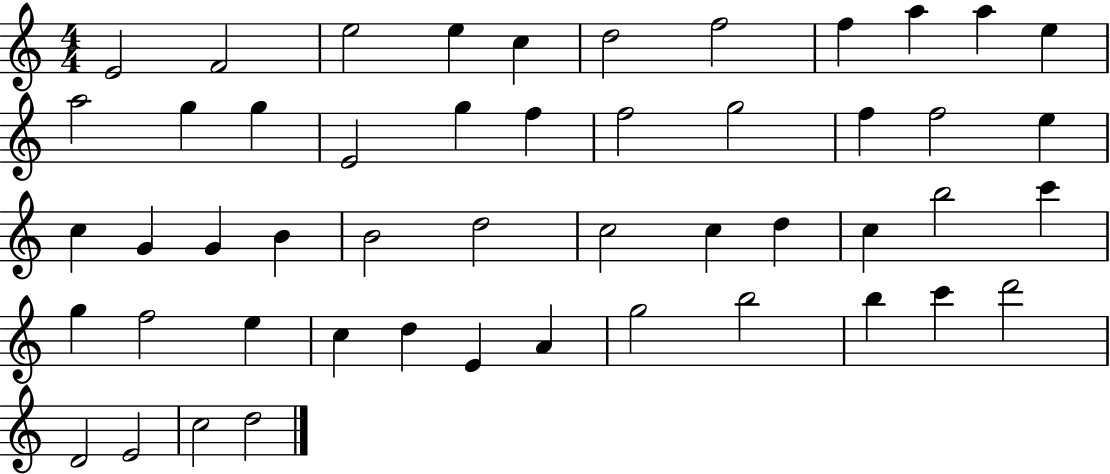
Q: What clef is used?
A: treble